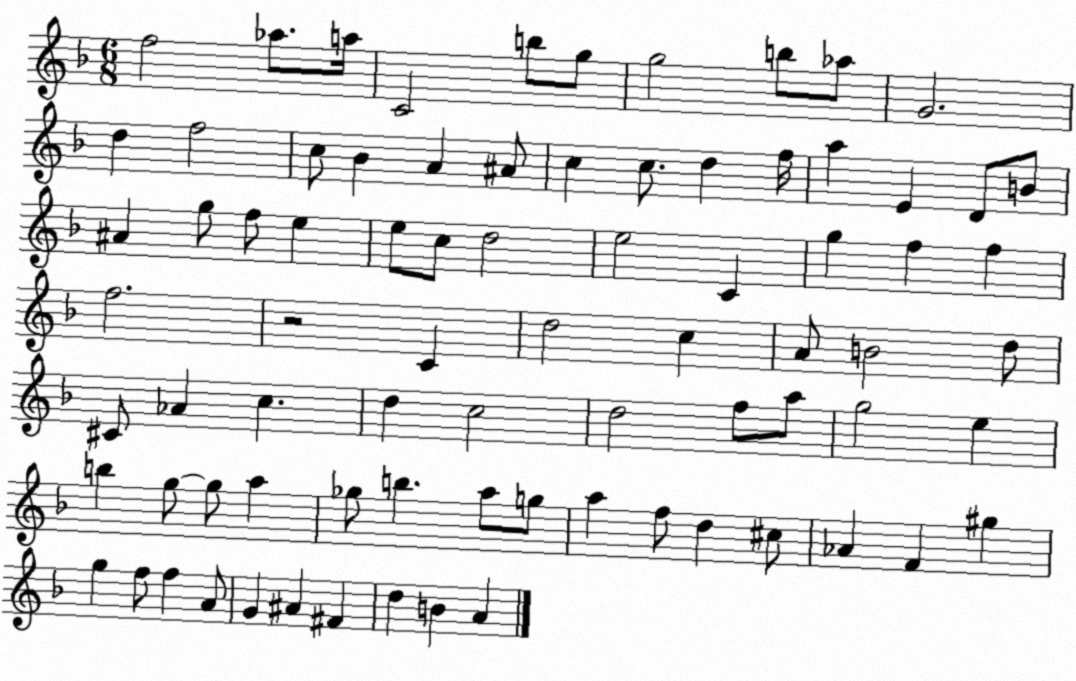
X:1
T:
M:6/8
L:1/8
K:F
f4 _a3/2 =a/2 | C4 =b g | g4 =b _a | G6 |
d2 f4 | c B2 A2 ^A | c2 c3/2 d2 f/2 | a2 E2 D =B |
^A2 g f e2 | e c d4 | e4 C2 | g2 f2 f2 |
f6 | z4 C2 | d4 c2 | A =B4 d |
^C _A2 =c3 | d2 c4 | d4 f a | g4 e2 |
=b2 g- g a2 | _g =b3 a =g | a2 f d2 ^c | _A2 F2 ^g2 |
g2 f f2 A | G2 ^A2 ^F2 | d2 =B2 A2 |]